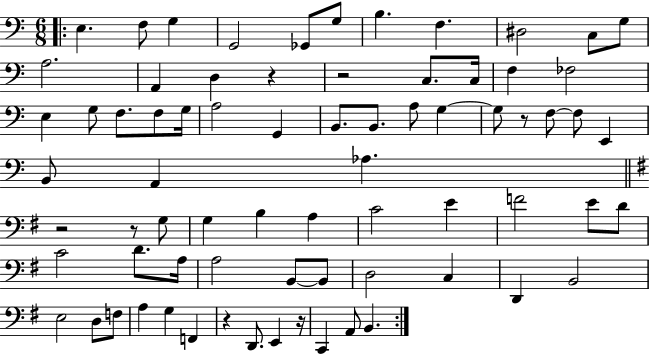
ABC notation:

X:1
T:
M:6/8
L:1/8
K:C clef=bass
|: E,3 F, G,2 | G,,4 _G,, =G, | B,3 F,3 | ^D,4 C, G, |
A,6 | A,,2 D,2 z2 | z4 C,3/2 C,/2 | F,2 _F,4 |
E,2 G, F,3/2 F, G,/2 | A,4 G,,2 | B,,3/2 B,,3/2 A, G,2- | G, z F,- F, E,,2 |
B,, A,,2 _A,3 ||
K:G clef=bass
z4 z G, | G,2 B,2 A,2 | C4 E2 | =F4 E D |
C4 D3/2 A,/2 | A,4 B,,- B,, | D,4 C,2 | D,,2 B,,4 |
E,4 D, =F, | A,2 G,2 =F,,2 | z2 D,,3/2 E,,2 z/2 | C,,2 A,, B,,3 :|